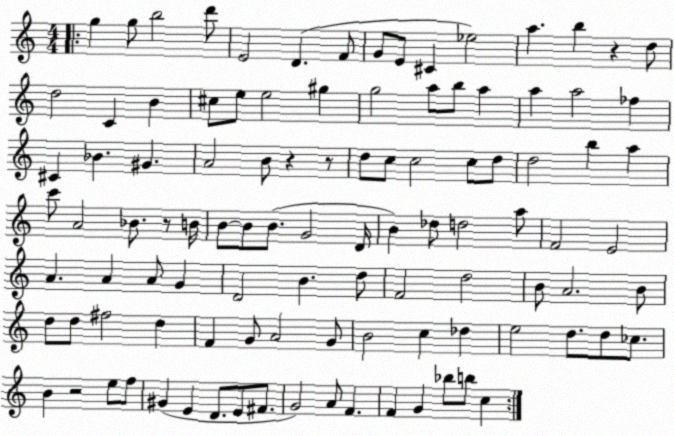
X:1
T:
M:4/4
L:1/8
K:C
|: g2 g b4 d' | E4 (D3 F | G E ^C2 _e4) | a3 b2 z2 d |
d4 C2 B2 | ^c e e4 ^g2 | g4 a b a2 | a2 a4 _f2 |
^C2 _B3 ^G3 | A4 B z2 z | d c c4 c d | d4 b2 a2 |
c' A4 _B3/2 z =B/2 | B- B (B3/2 G4 D/2 | B2) _d =d4 a | F4 E4 |
A3 A2 A G2 | D4 B3 d | F4 d4 | B A6 B |
d d ^f4 d2 | F2 G A4 G | B4 c2 _d2 | e4 d3/2 d _c3/2 |
B2 z4 e f | (^G2 E2 D3/2 E ^F3/2 | G4) A F3 | F2 G2 _b =b c2 :|